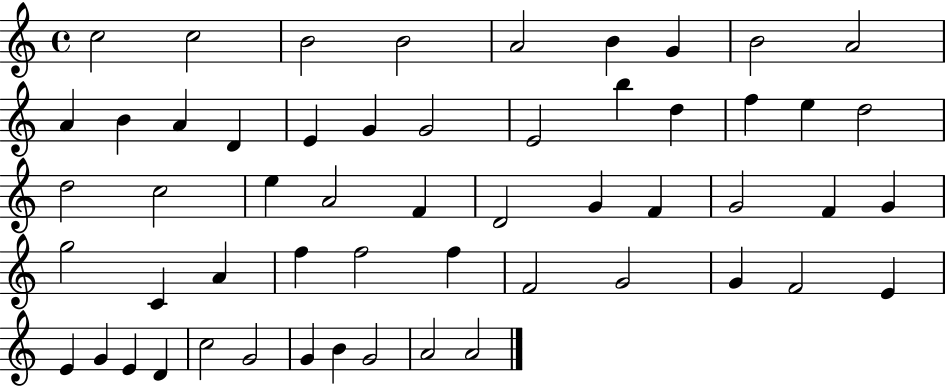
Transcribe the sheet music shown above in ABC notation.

X:1
T:
M:C
L:1/8
K:C
c4 c4 | B4 B4 | A4 B2 G2 | B4 A4 |
A2 B2 A2 D2 | E2 G2 G4 | E4 b2 d2 | f2 e2 d4 |
d4 c4 | e2 A4 F2 | D4 G2 F2 | G4 F2 G2 |
g4 C2 A2 | f2 f4 f2 | F4 G4 | G2 F4 E2 |
E2 G2 E2 D2 | c4 G4 | G2 B2 G4 | A4 A4 |]